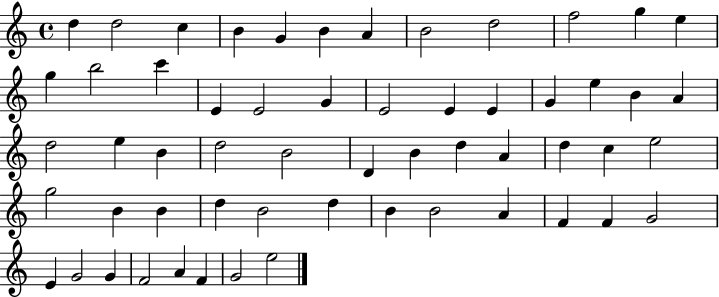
{
  \clef treble
  \time 4/4
  \defaultTimeSignature
  \key c \major
  d''4 d''2 c''4 | b'4 g'4 b'4 a'4 | b'2 d''2 | f''2 g''4 e''4 | \break g''4 b''2 c'''4 | e'4 e'2 g'4 | e'2 e'4 e'4 | g'4 e''4 b'4 a'4 | \break d''2 e''4 b'4 | d''2 b'2 | d'4 b'4 d''4 a'4 | d''4 c''4 e''2 | \break g''2 b'4 b'4 | d''4 b'2 d''4 | b'4 b'2 a'4 | f'4 f'4 g'2 | \break e'4 g'2 g'4 | f'2 a'4 f'4 | g'2 e''2 | \bar "|."
}